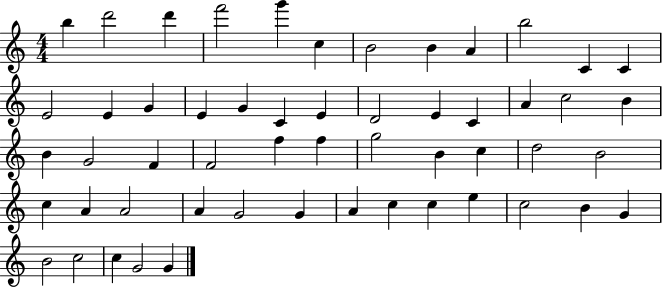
{
  \clef treble
  \numericTimeSignature
  \time 4/4
  \key c \major
  b''4 d'''2 d'''4 | f'''2 g'''4 c''4 | b'2 b'4 a'4 | b''2 c'4 c'4 | \break e'2 e'4 g'4 | e'4 g'4 c'4 e'4 | d'2 e'4 c'4 | a'4 c''2 b'4 | \break b'4 g'2 f'4 | f'2 f''4 f''4 | g''2 b'4 c''4 | d''2 b'2 | \break c''4 a'4 a'2 | a'4 g'2 g'4 | a'4 c''4 c''4 e''4 | c''2 b'4 g'4 | \break b'2 c''2 | c''4 g'2 g'4 | \bar "|."
}